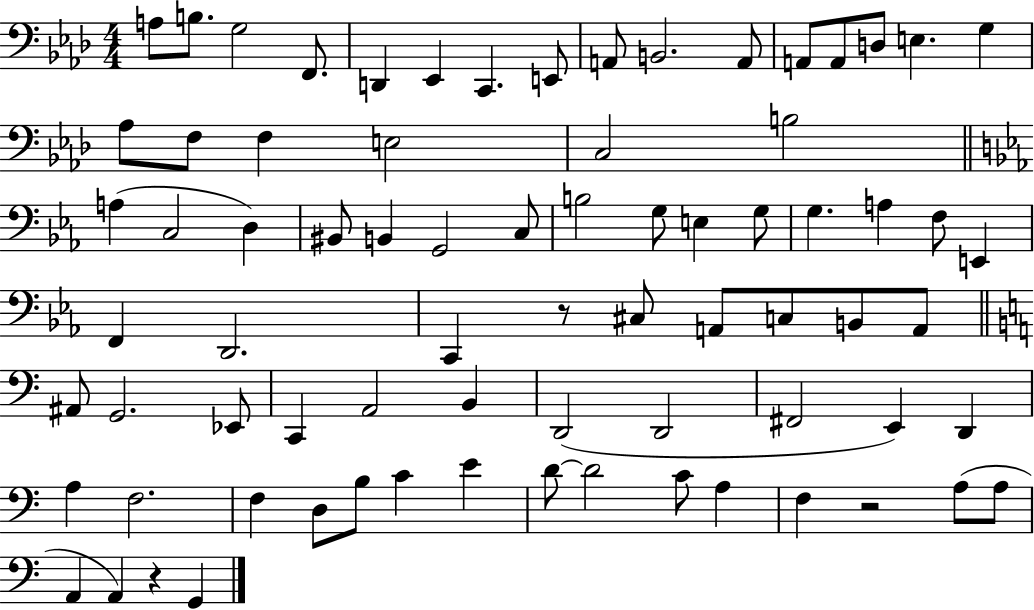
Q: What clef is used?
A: bass